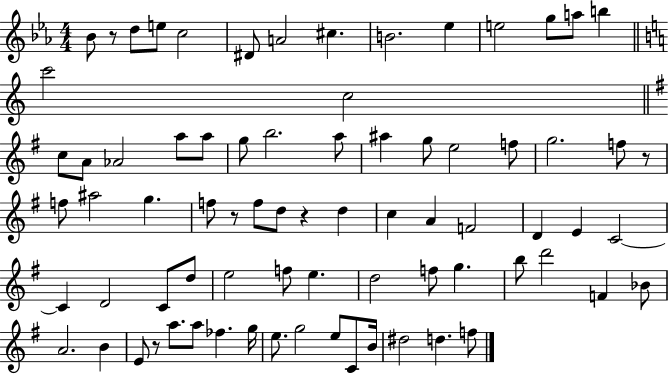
Bb4/e R/e D5/e E5/e C5/h D#4/e A4/h C#5/q. B4/h. Eb5/q E5/h G5/e A5/e B5/q C6/h C5/h C5/e A4/e Ab4/h A5/e A5/e G5/e B5/h. A5/e A#5/q G5/e E5/h F5/e G5/h. F5/e R/e F5/e A#5/h G5/q. F5/e R/e F5/e D5/e R/q D5/q C5/q A4/q F4/h D4/q E4/q C4/h C4/q D4/h C4/e D5/e E5/h F5/e E5/q. D5/h F5/e G5/q. B5/e D6/h F4/q Bb4/e A4/h. B4/q E4/e R/e A5/e. A5/e Fb5/q. G5/s E5/e. G5/h E5/e C4/e B4/s D#5/h D5/q. F5/e